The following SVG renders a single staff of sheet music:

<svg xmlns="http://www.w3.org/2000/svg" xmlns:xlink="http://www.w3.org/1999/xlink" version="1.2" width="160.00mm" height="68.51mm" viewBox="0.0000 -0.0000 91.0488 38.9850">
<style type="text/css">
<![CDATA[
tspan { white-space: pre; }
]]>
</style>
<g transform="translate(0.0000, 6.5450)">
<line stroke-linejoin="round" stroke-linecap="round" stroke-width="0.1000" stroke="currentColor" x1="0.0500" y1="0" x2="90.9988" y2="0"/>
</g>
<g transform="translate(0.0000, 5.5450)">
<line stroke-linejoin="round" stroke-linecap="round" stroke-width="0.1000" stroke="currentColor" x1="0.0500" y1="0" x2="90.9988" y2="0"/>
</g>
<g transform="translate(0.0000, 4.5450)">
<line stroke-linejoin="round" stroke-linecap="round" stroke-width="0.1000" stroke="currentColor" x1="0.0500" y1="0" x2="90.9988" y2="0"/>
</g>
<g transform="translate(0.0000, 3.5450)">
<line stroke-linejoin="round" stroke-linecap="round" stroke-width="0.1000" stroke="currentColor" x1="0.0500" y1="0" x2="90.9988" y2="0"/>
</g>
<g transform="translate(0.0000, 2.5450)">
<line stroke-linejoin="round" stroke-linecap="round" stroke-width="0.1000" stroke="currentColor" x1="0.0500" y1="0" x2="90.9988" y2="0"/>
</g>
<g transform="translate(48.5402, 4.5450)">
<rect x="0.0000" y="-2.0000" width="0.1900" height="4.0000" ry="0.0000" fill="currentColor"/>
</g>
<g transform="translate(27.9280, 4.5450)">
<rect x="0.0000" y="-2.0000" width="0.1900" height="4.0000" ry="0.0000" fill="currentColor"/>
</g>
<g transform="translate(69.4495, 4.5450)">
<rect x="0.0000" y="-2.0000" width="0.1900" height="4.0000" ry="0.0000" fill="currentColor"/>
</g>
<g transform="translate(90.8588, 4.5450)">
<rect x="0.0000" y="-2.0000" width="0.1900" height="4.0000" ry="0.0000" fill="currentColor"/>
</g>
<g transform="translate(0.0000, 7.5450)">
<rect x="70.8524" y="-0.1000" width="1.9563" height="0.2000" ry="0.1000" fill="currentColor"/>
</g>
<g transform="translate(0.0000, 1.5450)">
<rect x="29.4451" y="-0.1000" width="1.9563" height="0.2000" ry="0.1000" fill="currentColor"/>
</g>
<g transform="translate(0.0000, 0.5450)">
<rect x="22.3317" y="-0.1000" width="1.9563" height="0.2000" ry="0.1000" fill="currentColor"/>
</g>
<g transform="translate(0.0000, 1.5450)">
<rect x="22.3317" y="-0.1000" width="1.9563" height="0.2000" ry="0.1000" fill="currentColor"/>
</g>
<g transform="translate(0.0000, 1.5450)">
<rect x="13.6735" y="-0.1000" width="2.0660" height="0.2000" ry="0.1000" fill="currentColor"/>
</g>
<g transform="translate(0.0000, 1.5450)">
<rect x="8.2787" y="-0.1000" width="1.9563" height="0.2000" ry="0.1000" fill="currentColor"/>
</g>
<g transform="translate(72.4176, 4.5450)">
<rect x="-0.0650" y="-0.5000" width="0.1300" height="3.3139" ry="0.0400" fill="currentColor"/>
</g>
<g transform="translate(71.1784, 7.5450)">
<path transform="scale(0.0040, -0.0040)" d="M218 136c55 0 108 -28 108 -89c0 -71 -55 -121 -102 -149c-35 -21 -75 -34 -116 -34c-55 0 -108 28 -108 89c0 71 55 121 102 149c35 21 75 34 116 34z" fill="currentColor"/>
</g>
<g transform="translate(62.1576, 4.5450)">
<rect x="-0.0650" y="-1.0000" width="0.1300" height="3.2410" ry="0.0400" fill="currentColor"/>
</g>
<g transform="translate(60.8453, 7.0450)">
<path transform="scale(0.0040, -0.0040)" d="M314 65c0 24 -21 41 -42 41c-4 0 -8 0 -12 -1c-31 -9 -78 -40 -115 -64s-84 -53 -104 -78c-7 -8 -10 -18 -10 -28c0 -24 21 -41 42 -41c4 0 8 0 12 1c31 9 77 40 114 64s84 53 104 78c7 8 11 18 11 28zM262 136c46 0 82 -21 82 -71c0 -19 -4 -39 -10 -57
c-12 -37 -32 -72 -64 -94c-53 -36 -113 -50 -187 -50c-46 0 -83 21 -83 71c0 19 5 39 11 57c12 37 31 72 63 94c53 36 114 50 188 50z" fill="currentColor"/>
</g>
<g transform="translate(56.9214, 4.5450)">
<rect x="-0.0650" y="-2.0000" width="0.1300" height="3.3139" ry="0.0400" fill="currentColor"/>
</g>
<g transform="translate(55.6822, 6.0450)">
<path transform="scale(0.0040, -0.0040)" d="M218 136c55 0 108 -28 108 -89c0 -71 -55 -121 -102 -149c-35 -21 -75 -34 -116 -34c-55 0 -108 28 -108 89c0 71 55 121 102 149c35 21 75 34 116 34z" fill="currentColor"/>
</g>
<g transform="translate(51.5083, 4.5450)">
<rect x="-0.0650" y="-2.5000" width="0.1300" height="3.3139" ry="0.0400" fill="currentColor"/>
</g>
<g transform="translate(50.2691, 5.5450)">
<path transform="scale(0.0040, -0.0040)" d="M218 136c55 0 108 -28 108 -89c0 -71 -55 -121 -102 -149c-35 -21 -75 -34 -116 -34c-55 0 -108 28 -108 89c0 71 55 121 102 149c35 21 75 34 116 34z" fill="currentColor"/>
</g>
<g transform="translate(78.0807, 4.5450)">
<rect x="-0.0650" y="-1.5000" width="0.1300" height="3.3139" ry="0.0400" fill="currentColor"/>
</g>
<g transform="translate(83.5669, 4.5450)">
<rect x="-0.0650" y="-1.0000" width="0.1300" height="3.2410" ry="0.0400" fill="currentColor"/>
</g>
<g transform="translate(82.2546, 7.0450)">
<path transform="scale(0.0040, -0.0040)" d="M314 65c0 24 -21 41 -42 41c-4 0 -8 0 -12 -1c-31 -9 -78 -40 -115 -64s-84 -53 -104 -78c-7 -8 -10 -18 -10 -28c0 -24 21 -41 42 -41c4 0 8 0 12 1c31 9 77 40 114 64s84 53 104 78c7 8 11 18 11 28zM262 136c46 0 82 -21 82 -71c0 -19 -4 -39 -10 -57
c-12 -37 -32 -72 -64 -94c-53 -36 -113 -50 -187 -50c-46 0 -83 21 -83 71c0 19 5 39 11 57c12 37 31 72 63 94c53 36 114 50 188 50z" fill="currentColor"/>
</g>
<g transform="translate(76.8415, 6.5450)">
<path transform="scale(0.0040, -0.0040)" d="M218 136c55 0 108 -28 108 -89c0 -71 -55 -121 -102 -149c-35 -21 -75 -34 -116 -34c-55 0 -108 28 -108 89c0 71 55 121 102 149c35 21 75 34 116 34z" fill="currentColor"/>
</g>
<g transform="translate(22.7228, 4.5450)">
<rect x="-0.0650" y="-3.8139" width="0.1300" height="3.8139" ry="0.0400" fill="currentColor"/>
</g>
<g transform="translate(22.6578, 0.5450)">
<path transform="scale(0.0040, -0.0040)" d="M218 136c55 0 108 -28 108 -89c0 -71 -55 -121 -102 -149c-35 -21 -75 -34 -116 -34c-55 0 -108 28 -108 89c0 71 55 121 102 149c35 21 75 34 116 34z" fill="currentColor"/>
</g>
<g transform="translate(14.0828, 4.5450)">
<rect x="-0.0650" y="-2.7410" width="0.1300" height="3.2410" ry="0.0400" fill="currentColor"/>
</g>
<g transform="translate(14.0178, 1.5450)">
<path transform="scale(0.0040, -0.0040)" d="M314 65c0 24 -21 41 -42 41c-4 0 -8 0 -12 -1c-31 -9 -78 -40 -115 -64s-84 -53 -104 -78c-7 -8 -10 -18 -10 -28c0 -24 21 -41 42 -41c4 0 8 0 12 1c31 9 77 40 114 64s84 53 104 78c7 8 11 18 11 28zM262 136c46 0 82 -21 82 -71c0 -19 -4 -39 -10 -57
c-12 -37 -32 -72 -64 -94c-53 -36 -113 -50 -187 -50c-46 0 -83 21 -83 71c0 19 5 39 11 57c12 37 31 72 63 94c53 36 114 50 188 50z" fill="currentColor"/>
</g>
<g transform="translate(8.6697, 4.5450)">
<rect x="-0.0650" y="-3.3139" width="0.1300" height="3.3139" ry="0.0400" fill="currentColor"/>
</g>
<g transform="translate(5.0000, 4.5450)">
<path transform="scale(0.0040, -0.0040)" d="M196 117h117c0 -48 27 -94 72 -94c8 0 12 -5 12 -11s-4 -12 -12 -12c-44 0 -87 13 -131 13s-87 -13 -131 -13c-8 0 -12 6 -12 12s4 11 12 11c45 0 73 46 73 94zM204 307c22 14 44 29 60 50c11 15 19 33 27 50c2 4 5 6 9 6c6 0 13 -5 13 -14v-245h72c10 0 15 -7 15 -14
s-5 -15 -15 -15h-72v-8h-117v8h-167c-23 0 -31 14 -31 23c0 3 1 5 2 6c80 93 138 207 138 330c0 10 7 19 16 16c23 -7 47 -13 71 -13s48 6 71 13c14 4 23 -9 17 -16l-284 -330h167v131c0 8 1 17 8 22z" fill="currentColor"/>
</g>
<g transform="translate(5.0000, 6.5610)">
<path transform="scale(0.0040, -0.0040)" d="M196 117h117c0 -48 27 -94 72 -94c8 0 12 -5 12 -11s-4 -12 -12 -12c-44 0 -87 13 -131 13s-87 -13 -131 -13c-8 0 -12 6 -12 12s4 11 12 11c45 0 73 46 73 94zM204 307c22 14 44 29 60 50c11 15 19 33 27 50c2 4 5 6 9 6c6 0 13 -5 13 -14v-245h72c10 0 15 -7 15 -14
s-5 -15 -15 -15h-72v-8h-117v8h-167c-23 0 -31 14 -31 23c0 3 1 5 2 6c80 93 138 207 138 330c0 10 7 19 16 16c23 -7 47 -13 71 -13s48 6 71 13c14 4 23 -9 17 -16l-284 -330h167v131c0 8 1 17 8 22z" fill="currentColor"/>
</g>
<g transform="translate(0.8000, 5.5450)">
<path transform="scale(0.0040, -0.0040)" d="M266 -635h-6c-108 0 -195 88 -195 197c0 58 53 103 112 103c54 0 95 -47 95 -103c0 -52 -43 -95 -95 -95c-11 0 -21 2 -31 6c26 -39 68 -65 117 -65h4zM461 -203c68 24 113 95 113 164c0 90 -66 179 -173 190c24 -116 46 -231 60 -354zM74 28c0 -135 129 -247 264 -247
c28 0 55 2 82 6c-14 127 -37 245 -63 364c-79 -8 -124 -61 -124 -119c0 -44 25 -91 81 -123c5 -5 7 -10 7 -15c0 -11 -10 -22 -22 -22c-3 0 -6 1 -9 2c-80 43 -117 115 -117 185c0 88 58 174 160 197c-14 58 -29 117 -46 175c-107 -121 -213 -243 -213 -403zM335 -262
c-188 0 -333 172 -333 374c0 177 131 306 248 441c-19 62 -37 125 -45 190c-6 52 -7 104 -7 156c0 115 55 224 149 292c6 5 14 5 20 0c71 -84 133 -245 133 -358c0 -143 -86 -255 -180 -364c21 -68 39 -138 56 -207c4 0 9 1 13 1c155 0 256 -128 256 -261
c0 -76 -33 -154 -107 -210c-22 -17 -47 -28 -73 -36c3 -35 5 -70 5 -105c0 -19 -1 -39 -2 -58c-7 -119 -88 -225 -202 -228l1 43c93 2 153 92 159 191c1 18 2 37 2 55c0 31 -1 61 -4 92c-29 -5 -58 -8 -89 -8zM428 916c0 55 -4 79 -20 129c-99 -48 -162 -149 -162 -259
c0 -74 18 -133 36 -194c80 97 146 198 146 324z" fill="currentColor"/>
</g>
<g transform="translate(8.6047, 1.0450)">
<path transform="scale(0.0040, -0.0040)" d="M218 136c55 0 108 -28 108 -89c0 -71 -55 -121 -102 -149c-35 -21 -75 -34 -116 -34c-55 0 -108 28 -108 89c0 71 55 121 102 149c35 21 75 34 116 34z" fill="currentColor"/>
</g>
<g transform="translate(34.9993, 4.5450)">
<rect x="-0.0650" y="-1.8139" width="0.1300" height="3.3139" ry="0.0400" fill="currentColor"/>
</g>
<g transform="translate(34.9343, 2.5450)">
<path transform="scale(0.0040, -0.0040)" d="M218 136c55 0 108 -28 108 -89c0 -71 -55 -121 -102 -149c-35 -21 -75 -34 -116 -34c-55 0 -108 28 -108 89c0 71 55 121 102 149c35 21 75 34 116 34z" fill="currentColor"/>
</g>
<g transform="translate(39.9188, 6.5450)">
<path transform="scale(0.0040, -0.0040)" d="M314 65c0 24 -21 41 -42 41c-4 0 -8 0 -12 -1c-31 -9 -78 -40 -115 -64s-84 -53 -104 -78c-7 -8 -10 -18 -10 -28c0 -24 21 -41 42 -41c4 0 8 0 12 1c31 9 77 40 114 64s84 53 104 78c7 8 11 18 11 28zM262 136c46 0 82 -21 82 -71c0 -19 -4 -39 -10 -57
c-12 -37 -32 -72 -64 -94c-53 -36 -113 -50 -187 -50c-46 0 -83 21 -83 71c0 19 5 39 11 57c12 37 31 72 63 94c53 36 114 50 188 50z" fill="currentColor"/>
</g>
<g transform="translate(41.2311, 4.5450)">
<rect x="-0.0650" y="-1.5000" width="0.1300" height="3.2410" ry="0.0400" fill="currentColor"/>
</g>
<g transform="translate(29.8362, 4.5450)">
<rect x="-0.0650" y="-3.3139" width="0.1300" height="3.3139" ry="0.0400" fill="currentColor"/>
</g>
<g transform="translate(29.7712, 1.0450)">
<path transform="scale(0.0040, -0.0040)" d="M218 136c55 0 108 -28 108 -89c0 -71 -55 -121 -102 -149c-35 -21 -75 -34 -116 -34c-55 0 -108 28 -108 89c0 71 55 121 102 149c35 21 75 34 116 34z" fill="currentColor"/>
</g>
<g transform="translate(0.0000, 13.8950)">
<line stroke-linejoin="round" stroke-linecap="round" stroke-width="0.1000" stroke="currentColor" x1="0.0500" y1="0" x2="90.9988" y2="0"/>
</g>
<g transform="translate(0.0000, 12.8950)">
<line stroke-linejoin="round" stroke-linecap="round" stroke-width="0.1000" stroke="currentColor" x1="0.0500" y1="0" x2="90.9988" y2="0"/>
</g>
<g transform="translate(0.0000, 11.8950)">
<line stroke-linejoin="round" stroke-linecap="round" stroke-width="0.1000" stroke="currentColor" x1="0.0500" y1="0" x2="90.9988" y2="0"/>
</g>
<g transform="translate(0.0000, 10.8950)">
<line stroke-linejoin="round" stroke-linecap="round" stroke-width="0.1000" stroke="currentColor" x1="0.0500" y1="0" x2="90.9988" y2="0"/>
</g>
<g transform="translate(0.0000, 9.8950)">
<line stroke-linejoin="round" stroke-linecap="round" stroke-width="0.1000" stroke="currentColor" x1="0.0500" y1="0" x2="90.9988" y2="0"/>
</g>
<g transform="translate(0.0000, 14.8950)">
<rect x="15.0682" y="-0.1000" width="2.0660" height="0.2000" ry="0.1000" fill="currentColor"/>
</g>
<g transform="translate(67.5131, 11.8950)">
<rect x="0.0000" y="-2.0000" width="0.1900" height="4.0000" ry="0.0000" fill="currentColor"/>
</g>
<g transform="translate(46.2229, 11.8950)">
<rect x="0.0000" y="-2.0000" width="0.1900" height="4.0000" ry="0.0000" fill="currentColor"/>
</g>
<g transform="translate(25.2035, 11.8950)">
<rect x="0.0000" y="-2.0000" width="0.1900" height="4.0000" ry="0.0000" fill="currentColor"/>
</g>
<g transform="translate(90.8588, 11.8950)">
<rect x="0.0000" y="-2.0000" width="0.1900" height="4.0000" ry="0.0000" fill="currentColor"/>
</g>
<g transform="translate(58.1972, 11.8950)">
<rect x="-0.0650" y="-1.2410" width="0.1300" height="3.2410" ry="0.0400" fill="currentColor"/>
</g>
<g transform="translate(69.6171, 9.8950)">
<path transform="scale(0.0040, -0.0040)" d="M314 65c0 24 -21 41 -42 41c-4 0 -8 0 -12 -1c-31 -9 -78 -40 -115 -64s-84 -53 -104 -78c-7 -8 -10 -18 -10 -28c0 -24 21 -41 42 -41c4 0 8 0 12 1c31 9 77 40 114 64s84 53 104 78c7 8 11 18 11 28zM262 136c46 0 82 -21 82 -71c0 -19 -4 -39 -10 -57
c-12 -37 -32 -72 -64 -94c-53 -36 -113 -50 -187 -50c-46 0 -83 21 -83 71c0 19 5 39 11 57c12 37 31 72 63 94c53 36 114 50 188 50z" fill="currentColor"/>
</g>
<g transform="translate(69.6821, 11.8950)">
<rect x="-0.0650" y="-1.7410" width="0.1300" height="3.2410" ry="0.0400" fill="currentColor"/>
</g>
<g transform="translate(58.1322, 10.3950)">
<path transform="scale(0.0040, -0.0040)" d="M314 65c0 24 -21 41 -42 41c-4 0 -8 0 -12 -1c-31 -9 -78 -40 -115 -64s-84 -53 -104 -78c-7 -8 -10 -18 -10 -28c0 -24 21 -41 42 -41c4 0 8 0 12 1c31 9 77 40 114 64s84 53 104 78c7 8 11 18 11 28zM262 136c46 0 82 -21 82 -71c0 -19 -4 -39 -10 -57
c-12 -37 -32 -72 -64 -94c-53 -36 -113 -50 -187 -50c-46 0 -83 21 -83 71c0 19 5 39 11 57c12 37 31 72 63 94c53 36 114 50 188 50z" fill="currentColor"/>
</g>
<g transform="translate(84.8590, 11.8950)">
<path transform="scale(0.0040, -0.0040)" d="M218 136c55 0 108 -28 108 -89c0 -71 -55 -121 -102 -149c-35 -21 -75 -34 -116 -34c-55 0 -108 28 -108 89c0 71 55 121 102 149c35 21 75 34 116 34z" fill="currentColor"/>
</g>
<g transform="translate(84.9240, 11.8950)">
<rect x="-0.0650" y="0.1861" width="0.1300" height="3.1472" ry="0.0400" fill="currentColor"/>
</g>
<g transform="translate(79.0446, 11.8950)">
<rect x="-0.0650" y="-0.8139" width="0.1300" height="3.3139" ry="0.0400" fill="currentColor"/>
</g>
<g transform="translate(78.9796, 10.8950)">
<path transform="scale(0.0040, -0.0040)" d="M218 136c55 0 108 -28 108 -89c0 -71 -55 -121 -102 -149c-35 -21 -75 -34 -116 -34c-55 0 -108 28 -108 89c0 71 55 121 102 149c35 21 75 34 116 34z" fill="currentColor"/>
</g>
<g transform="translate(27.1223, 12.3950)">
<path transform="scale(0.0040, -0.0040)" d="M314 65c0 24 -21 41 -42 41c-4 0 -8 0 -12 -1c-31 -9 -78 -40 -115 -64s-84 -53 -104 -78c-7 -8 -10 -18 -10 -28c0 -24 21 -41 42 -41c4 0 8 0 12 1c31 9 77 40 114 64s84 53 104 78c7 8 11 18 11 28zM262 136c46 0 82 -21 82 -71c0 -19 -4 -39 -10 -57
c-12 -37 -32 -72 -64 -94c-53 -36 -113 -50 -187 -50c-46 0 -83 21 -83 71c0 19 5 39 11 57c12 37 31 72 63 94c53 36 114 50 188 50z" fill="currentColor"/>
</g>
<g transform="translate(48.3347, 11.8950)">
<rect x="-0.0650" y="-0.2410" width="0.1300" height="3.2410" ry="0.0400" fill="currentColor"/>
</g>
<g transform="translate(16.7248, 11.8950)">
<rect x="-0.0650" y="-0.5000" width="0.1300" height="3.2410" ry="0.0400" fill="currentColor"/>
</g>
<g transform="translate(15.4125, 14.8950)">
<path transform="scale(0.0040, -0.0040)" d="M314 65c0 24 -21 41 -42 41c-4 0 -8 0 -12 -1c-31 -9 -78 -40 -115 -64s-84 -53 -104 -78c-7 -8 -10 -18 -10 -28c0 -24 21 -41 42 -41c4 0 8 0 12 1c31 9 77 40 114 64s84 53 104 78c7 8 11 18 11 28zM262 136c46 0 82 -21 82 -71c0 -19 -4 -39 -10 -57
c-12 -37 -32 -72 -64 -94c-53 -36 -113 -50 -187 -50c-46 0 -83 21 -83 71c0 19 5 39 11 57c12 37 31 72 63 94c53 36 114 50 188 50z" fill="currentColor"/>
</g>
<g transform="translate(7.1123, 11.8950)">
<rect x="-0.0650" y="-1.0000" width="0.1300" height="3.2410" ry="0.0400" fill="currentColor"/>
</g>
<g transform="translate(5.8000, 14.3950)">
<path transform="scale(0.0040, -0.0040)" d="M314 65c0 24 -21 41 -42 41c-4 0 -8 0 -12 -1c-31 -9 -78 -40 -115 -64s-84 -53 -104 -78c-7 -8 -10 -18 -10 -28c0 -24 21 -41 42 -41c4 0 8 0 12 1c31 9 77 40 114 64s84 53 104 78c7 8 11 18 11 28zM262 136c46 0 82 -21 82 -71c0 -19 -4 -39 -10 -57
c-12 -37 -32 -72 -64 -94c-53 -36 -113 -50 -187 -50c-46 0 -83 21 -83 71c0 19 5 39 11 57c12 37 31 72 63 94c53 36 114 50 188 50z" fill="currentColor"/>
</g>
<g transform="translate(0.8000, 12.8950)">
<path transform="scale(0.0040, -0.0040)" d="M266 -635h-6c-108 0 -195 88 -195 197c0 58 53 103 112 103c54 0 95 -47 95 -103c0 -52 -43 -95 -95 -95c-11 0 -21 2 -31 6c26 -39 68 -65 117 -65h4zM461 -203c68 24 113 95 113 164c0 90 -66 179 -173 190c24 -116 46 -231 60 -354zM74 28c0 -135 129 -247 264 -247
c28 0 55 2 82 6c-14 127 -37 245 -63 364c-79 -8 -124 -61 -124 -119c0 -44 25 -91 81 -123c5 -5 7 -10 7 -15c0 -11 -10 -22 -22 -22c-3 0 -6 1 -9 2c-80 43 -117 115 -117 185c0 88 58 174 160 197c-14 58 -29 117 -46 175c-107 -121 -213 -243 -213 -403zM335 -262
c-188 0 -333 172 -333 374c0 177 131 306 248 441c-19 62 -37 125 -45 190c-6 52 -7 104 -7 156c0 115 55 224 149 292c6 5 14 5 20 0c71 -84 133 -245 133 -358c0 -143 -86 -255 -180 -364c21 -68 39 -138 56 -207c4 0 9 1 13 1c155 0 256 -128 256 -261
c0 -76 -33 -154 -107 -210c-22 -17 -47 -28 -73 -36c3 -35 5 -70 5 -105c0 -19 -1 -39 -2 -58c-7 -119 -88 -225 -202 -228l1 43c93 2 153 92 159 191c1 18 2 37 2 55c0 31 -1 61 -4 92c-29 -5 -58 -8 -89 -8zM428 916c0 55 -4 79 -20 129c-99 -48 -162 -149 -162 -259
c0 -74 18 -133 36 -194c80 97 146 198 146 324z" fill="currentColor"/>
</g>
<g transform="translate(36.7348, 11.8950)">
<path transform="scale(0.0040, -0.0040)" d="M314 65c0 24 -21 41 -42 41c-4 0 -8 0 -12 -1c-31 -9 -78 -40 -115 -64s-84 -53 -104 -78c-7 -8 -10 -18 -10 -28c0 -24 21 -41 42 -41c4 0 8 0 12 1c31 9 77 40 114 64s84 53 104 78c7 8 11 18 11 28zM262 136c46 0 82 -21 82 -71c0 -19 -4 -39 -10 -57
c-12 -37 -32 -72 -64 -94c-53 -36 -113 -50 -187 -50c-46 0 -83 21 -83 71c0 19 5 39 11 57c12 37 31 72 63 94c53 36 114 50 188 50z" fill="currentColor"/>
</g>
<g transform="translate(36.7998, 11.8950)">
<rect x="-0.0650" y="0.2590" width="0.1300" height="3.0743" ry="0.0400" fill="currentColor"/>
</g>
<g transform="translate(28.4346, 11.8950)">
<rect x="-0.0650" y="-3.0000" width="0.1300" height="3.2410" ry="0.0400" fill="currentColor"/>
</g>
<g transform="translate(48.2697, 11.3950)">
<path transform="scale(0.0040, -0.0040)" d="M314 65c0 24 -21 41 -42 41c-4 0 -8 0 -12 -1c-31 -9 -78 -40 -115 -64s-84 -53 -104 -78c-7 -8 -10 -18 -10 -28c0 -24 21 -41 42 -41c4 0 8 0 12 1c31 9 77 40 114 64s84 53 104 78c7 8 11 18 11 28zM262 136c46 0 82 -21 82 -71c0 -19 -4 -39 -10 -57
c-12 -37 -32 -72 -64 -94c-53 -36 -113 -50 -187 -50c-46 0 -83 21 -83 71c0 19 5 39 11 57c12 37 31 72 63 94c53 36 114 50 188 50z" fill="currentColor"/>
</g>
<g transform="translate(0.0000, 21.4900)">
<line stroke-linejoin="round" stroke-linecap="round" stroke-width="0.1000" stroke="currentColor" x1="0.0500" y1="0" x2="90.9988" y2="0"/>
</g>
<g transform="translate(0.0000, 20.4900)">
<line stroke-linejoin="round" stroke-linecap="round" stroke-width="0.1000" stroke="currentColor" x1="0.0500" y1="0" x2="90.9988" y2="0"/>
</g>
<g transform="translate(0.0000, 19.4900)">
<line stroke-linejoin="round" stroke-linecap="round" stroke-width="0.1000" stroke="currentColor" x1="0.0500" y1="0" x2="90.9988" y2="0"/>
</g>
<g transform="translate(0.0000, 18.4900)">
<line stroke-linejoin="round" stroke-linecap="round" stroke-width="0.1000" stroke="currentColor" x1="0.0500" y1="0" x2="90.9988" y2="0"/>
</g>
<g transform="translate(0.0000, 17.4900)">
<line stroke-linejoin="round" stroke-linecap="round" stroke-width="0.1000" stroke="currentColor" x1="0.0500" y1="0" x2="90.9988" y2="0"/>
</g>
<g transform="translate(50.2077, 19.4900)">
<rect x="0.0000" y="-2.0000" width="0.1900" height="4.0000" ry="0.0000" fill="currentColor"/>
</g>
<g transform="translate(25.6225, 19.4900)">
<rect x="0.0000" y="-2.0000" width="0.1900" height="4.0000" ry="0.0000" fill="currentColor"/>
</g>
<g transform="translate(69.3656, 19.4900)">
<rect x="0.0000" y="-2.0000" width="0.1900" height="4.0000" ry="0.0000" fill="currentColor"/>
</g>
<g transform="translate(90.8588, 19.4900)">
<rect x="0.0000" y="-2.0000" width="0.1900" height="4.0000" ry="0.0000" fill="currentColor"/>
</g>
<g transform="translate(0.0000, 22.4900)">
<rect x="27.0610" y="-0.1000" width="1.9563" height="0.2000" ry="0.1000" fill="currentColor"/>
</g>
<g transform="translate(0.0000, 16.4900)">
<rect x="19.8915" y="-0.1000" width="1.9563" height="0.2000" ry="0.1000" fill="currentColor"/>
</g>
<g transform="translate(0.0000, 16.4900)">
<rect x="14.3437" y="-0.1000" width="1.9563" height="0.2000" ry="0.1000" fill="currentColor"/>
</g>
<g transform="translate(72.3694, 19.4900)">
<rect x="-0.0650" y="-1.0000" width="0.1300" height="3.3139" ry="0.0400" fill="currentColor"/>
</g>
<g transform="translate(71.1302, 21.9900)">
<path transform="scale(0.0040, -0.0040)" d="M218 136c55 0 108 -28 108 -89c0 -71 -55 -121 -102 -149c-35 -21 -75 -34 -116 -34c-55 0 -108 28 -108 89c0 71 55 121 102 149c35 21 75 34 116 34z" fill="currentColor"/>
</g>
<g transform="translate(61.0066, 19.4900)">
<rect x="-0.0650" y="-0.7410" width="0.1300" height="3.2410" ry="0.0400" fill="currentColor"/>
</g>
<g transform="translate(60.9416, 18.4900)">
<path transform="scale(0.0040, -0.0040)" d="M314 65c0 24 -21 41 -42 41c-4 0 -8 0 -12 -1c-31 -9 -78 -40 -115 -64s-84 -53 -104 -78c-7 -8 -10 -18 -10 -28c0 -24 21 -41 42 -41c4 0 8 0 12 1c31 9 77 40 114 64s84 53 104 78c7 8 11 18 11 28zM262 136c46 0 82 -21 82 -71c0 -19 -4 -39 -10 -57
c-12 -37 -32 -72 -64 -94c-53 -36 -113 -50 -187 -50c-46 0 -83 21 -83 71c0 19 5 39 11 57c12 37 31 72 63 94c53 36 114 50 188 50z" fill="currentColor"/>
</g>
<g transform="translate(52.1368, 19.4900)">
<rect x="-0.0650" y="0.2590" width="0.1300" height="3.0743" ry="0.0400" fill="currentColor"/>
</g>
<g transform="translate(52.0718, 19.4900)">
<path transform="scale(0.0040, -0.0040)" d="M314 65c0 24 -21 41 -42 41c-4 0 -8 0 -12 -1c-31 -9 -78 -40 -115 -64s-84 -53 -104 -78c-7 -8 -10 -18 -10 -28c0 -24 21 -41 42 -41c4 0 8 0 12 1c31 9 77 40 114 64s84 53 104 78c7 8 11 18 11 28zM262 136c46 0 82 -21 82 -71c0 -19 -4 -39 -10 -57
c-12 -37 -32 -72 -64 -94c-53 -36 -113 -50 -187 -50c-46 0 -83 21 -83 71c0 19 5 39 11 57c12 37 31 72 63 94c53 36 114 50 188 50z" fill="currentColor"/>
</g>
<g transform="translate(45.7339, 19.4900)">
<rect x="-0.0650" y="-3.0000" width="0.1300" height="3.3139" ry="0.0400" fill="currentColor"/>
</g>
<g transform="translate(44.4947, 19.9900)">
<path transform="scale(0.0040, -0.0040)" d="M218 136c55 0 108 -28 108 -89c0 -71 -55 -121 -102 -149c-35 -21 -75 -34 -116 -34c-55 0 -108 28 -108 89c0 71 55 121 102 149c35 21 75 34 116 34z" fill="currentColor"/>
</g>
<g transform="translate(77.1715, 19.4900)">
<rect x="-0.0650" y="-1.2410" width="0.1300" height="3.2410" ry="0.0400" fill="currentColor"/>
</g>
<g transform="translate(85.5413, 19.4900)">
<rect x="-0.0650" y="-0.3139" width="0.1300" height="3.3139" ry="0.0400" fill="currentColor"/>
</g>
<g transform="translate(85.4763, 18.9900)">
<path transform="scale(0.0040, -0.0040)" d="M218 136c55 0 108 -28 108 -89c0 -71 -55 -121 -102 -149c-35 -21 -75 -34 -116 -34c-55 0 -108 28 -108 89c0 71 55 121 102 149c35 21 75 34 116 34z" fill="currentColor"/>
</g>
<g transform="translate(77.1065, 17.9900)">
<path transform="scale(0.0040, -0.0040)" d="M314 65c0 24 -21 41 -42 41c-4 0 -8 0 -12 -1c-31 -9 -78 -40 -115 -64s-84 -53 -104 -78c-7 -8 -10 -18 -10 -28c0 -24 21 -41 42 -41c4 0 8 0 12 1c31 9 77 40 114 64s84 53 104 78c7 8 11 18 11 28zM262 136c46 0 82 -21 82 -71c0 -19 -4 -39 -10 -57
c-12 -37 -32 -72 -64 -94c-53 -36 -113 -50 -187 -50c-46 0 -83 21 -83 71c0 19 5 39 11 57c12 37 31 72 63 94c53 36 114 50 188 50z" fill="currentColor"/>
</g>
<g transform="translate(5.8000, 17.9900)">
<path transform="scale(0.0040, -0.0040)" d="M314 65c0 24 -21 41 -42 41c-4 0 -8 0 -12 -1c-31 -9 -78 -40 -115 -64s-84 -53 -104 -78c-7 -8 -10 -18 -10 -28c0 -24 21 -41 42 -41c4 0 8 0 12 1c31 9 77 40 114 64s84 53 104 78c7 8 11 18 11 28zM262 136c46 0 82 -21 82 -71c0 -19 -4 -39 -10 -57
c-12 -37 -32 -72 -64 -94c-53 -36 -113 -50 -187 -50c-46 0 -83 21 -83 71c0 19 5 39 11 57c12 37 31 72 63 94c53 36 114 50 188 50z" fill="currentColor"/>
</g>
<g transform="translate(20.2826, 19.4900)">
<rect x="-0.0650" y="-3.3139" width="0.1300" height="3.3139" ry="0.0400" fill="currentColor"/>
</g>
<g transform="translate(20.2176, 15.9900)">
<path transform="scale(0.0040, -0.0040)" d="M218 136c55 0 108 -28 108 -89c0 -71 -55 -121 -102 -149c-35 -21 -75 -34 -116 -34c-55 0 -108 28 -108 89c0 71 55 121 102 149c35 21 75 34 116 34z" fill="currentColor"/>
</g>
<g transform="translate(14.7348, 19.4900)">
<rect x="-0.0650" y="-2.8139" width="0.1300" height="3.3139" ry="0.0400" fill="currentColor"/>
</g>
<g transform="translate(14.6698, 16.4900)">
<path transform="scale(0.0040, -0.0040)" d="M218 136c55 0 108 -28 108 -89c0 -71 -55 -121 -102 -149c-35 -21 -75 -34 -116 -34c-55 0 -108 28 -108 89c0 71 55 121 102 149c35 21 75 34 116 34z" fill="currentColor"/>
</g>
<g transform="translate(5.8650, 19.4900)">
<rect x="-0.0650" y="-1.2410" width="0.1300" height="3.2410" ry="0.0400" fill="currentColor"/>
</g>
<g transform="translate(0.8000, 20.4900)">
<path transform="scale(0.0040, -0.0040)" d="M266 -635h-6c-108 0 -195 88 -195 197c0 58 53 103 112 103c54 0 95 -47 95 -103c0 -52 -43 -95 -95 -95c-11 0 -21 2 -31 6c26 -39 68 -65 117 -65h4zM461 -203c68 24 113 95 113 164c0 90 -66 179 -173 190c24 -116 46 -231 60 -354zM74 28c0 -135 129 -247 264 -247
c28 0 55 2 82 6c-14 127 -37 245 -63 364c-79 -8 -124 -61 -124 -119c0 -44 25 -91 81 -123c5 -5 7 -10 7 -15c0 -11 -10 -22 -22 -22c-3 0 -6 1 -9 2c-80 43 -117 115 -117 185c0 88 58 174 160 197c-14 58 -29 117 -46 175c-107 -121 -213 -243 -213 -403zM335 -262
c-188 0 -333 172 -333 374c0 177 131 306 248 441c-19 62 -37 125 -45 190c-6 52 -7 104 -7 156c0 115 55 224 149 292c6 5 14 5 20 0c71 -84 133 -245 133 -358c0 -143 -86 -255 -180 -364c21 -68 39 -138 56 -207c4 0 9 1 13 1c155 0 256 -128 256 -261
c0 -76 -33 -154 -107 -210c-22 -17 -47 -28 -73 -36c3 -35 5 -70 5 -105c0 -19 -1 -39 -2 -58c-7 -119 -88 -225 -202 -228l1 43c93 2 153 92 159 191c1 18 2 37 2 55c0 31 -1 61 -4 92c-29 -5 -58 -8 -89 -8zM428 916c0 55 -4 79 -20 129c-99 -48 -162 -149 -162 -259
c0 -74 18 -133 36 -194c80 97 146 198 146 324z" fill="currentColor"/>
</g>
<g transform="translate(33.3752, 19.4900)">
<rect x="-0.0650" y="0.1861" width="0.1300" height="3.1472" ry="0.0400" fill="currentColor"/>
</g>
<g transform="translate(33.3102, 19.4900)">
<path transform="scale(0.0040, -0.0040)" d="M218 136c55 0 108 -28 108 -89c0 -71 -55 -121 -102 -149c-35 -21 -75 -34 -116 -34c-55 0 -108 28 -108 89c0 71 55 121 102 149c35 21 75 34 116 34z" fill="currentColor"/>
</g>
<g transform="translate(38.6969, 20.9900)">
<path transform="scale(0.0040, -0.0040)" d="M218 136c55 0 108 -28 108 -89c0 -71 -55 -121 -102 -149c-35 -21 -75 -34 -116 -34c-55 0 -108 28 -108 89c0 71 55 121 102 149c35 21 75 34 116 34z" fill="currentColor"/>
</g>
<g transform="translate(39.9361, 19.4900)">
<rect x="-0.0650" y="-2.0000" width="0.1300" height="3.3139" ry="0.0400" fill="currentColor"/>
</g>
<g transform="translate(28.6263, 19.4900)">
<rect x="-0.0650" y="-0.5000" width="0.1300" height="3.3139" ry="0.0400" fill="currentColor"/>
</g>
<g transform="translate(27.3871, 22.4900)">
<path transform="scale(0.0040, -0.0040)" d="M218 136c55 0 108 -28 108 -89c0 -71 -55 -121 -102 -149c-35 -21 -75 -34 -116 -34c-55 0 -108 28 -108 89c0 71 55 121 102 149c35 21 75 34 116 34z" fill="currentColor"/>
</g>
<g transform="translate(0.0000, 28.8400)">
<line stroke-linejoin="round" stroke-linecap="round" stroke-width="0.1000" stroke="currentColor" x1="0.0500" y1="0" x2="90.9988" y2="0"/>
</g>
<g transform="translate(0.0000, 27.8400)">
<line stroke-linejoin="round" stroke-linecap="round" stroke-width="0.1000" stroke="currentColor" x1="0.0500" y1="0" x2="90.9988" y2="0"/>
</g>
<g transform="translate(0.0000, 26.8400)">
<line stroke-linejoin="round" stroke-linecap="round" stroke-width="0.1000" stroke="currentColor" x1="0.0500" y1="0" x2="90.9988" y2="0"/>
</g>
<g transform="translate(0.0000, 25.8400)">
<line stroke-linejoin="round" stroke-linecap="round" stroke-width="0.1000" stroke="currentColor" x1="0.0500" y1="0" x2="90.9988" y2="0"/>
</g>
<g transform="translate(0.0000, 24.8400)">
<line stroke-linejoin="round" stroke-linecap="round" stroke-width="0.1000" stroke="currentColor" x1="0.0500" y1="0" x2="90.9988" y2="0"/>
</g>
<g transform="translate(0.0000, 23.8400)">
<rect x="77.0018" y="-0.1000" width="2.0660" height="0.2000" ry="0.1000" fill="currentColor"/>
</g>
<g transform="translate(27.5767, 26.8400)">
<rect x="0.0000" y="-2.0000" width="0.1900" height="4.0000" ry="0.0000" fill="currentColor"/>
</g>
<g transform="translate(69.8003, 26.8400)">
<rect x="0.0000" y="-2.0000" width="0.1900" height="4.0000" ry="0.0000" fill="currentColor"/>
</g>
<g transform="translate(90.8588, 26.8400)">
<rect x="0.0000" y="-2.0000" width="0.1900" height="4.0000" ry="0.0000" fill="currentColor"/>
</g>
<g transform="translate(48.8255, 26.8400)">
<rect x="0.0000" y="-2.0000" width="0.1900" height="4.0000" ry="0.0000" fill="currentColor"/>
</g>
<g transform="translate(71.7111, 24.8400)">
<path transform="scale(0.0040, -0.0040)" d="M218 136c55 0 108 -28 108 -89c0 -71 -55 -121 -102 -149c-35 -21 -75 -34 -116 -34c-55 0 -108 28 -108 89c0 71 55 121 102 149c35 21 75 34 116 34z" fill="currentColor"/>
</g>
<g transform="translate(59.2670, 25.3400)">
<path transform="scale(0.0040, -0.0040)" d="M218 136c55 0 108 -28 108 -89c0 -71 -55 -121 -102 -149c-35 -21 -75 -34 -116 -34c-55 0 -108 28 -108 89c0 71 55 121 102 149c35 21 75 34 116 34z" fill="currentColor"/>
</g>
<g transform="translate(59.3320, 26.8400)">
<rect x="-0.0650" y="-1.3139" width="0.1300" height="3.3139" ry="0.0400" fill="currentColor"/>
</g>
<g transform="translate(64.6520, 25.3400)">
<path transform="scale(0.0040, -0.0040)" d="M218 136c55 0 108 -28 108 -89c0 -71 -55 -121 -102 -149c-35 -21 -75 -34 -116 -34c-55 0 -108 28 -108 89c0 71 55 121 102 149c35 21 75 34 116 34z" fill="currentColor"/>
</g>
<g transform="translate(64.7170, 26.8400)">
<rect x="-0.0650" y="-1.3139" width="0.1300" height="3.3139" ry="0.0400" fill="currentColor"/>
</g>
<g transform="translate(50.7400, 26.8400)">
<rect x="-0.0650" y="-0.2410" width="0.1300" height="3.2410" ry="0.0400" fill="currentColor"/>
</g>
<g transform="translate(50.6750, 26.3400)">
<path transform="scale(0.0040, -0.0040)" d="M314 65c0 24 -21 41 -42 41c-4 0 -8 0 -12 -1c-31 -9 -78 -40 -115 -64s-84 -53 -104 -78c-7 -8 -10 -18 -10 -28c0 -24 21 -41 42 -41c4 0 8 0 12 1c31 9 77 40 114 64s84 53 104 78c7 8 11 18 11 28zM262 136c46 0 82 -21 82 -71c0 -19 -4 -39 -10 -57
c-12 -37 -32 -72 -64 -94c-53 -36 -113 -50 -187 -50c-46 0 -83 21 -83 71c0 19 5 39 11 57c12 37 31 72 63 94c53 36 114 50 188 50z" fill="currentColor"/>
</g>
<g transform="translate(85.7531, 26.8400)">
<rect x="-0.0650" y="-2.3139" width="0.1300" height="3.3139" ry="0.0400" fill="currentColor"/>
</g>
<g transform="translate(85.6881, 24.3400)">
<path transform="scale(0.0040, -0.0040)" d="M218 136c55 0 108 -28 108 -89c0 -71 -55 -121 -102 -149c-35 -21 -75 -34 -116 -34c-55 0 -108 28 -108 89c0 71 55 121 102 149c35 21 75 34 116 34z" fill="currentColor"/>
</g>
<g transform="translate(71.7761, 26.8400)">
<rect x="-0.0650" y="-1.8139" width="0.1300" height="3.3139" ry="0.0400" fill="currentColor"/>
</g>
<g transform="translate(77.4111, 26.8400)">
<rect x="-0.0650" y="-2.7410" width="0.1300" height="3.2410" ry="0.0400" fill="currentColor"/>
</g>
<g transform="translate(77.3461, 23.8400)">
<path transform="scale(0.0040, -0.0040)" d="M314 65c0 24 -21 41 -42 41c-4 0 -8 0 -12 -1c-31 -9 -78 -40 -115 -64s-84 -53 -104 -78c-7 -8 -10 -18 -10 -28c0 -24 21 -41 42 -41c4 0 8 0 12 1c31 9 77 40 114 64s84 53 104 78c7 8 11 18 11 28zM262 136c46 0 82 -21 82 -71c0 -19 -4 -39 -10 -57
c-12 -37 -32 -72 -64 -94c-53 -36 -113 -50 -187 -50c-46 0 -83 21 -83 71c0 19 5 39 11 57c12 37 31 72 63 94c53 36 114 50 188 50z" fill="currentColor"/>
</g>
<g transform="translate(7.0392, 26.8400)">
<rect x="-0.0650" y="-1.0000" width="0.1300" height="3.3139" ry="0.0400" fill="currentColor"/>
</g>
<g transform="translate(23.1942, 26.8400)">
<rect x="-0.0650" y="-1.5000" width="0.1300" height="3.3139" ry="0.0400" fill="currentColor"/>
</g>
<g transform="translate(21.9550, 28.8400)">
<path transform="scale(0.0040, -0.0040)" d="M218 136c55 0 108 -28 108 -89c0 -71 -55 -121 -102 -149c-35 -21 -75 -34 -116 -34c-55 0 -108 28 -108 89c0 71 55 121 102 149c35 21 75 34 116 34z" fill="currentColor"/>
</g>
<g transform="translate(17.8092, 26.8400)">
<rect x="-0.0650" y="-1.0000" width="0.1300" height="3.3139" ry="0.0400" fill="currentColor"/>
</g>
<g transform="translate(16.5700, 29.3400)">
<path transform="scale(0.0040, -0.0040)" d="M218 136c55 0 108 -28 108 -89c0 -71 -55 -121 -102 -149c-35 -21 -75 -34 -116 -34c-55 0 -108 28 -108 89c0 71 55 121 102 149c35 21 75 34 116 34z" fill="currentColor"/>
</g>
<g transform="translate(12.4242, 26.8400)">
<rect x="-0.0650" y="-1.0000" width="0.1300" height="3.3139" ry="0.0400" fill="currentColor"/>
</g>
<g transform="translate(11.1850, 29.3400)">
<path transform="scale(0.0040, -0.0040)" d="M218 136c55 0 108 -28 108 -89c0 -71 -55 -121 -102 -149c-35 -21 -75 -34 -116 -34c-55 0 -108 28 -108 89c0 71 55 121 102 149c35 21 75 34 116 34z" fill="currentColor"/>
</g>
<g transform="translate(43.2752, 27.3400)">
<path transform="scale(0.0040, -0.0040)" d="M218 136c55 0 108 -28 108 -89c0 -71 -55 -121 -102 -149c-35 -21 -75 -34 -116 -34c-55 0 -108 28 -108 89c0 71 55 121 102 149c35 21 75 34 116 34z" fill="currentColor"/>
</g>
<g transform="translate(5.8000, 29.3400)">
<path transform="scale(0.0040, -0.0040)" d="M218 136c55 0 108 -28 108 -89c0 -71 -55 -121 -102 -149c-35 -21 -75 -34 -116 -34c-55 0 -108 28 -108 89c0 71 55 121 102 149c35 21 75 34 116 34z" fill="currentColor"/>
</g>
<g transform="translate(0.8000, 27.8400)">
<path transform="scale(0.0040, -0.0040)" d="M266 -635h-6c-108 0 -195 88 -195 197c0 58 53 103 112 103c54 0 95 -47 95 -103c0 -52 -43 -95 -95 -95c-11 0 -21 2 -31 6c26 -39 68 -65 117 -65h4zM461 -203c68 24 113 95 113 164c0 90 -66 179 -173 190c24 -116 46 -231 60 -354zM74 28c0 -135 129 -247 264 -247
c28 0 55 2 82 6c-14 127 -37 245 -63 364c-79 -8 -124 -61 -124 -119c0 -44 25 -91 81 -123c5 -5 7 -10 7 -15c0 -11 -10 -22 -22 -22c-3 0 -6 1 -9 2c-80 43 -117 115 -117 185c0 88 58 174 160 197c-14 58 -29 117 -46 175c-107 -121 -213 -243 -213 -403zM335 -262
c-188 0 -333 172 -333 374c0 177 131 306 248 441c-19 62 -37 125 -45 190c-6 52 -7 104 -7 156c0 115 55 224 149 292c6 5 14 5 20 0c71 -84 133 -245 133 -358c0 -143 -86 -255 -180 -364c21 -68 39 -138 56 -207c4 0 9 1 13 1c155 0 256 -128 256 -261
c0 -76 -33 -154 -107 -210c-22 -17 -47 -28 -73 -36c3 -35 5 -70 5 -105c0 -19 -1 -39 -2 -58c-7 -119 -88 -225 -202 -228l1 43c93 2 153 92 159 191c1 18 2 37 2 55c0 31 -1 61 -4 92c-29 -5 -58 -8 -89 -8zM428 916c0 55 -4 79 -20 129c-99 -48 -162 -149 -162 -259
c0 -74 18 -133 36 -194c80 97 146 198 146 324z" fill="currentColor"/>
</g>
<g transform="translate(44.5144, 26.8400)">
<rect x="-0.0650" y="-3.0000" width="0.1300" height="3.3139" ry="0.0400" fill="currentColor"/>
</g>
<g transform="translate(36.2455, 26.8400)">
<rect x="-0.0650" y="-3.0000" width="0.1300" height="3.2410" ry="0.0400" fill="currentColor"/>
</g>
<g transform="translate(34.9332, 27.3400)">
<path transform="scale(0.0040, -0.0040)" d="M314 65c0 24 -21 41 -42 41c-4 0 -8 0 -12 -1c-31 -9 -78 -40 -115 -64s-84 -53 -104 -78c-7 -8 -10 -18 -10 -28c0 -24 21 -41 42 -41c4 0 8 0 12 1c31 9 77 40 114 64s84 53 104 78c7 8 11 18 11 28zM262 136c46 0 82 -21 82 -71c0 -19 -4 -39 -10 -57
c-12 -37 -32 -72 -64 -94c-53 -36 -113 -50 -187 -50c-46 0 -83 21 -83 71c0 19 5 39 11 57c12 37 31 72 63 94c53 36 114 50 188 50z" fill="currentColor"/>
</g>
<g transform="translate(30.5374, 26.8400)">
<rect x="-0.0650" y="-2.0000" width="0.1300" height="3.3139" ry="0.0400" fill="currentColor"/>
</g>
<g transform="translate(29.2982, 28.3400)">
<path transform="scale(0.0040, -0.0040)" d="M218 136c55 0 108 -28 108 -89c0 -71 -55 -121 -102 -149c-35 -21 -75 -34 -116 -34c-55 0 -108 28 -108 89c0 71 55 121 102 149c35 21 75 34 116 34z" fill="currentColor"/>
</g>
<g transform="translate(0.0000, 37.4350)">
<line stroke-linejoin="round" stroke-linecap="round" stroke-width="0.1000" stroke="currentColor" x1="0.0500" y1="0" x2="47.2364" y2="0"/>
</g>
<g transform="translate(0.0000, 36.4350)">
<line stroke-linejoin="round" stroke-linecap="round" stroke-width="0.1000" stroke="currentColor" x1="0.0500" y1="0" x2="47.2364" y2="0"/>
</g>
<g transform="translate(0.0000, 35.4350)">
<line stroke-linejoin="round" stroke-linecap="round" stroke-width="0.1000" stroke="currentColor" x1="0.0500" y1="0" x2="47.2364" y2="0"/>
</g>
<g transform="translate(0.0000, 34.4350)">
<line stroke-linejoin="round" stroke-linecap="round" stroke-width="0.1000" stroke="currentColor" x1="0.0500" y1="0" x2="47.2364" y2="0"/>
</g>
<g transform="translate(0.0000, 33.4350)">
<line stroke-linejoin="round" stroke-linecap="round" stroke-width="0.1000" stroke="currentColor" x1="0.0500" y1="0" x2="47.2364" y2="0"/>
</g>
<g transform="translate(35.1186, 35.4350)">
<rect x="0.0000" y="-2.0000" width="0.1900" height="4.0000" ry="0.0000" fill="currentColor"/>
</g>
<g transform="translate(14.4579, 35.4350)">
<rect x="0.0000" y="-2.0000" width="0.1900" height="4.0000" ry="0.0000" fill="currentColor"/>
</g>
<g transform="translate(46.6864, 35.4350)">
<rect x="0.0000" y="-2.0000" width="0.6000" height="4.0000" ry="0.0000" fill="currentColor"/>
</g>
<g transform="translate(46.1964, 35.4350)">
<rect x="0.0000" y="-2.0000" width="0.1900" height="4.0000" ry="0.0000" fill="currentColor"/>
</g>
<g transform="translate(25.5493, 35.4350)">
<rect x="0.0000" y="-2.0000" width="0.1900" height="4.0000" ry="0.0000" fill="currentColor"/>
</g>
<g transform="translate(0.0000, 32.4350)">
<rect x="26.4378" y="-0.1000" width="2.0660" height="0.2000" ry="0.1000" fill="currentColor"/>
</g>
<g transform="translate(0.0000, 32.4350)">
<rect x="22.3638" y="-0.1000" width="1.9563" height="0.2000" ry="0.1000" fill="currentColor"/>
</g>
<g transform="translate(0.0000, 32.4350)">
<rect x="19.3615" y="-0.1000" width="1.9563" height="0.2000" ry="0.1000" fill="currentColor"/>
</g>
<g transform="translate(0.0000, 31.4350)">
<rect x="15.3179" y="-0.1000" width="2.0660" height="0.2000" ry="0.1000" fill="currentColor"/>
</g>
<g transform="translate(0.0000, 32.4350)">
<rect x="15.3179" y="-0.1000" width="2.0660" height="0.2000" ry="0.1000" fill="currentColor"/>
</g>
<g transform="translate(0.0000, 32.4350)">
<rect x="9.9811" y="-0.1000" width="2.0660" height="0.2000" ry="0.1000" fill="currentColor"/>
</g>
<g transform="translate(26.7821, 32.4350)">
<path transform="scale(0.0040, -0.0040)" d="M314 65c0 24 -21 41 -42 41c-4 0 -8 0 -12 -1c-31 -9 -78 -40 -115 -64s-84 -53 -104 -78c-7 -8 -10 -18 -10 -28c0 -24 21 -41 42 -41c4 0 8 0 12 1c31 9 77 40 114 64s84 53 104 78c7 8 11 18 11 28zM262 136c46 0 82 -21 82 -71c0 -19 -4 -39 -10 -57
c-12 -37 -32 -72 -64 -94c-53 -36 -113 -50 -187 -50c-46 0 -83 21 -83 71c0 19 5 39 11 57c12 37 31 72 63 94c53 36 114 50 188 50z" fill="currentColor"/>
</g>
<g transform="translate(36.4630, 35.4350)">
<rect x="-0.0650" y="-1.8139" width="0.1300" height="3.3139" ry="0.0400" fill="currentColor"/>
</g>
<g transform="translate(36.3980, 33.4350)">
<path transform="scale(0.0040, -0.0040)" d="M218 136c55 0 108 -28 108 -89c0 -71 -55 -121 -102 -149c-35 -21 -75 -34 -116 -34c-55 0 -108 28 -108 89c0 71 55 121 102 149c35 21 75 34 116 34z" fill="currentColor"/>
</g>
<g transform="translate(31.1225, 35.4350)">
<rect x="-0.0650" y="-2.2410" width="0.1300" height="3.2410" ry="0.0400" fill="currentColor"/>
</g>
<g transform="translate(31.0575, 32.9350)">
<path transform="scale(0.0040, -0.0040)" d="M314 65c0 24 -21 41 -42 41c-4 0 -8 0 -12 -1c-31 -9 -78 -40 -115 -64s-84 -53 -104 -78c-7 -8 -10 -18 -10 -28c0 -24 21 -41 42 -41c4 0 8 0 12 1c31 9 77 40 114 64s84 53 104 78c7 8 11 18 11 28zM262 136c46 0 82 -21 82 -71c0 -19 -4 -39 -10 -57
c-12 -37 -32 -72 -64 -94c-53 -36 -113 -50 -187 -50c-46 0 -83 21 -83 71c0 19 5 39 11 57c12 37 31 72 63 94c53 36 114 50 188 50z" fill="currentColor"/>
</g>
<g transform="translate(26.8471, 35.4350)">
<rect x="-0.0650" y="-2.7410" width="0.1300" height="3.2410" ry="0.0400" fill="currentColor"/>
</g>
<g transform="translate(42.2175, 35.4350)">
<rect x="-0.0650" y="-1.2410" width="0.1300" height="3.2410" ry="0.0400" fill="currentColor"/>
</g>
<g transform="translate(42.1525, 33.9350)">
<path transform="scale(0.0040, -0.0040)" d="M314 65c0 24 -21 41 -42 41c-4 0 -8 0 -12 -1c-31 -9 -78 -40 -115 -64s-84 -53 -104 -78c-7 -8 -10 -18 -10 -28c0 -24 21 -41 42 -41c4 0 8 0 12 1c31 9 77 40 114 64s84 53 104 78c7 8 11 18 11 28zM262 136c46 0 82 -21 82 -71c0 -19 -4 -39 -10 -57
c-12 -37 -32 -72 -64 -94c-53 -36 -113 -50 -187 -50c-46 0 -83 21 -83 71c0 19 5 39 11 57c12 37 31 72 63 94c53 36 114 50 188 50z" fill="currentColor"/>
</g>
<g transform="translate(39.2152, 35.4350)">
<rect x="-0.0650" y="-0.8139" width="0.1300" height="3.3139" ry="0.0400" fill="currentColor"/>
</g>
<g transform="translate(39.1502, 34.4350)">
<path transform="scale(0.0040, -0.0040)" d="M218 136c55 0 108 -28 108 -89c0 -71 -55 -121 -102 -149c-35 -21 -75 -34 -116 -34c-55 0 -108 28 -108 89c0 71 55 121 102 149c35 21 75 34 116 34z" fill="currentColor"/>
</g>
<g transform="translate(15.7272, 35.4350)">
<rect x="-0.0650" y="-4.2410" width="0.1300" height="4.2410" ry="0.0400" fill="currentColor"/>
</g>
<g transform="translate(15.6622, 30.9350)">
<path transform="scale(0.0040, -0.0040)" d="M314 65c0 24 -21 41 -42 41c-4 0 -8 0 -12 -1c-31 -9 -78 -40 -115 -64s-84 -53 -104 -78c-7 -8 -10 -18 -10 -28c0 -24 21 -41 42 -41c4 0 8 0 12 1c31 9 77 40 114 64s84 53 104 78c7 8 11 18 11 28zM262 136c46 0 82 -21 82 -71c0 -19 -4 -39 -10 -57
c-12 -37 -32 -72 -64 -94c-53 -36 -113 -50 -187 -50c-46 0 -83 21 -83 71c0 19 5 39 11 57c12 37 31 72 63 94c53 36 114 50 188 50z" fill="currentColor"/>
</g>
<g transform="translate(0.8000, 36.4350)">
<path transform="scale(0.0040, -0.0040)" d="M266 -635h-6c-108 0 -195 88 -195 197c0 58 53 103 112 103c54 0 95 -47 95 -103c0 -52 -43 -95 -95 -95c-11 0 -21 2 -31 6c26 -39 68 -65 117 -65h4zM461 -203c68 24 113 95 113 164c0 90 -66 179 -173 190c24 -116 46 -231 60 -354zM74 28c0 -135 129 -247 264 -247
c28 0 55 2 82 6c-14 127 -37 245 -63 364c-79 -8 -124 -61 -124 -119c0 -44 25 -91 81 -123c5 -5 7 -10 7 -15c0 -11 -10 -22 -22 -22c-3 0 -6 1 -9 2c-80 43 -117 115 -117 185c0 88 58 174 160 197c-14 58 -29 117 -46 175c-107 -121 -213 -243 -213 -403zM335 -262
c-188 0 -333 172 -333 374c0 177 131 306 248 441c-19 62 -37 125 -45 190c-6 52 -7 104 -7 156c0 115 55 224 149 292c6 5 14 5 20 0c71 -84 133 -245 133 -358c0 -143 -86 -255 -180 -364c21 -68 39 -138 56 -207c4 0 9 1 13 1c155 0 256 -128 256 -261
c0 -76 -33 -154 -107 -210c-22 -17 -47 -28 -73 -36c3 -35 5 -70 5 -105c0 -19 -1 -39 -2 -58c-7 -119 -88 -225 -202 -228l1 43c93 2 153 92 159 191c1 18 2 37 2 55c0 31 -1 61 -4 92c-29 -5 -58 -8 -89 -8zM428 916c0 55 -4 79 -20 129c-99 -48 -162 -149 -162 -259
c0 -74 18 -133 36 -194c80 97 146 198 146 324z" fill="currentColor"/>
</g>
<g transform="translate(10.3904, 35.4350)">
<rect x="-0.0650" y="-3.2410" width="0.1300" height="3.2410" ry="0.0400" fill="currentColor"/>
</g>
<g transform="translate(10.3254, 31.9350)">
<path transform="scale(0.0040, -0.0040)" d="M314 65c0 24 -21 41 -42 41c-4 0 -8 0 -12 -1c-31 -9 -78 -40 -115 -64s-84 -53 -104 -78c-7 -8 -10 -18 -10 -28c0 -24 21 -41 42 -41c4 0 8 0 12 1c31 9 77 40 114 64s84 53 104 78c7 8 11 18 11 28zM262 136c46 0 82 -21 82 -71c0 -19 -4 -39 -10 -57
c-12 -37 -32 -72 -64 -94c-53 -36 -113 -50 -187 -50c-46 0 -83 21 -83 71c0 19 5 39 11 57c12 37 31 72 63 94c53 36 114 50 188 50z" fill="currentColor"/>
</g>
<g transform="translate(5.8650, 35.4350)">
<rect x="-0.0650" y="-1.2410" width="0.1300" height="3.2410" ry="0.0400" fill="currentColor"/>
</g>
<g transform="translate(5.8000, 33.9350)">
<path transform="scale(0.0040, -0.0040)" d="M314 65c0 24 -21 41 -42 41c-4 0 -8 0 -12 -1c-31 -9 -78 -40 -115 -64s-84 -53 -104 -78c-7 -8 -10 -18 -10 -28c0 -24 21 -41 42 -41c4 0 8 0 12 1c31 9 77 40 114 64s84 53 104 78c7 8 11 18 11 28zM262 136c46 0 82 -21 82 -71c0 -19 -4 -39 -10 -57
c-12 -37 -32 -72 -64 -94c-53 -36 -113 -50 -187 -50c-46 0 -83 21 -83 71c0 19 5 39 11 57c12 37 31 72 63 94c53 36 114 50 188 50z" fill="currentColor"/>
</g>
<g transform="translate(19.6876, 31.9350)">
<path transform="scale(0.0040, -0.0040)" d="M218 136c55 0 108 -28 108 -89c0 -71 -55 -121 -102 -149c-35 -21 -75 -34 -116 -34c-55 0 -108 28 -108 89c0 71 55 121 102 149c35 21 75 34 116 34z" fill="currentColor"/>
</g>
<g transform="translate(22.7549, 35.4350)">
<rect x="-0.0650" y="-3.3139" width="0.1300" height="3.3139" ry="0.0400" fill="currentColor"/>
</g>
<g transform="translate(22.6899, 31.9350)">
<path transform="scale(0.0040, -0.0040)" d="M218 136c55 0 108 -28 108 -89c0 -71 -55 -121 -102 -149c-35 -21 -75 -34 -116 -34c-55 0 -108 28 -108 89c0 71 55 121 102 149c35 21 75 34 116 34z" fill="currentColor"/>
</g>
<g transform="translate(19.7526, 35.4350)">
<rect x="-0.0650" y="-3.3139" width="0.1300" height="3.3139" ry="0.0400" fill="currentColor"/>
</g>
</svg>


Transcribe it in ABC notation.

X:1
T:
M:4/4
L:1/8
K:C
b2 a4 c'2 | b2 f2 E4 | G2 F2 D4 | C2 E2 D4 |
D4 C4 | A4 B4 | c4 e4 | f4 d2 B2 |
e4 a2 b2 | C2 B2 F2 A2 | B4 d4 | D2 e4 c2 |
D2 D2 D2 E2 | F2 A4 A2 | c4 e2 e2 | f2 a4 g2 |
e4 b4 | d'4 b2 b2 | a4 g4 | f2 d2 e4 |]